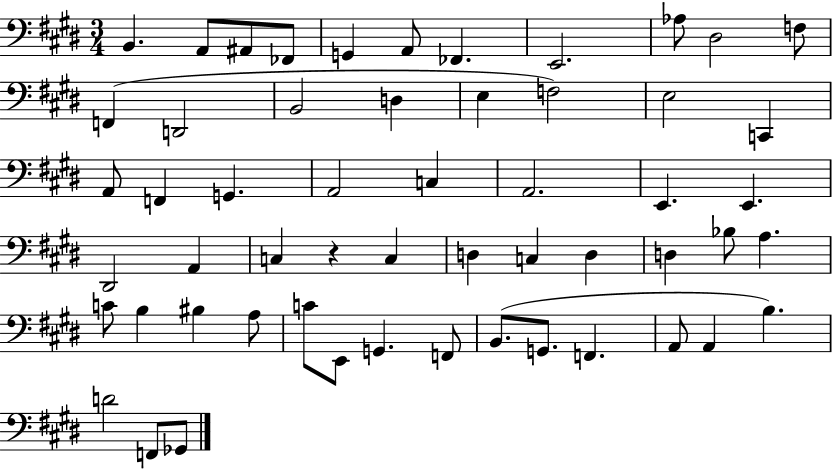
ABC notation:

X:1
T:
M:3/4
L:1/8
K:E clef=bass
B,,3 A,, ^A,, _F,, | =G,,2 A,, _F,,3 | E,,6 | _A, D,4 =F, |
(=F,,2 =D,,4 | B,,4 =D,2 | E,2 =F,4) | E,4 =C,,2 |
A,, =F,,2 =G,,3 | A,,4 =C,2 | A,,6 | E,,3 E,,3 |
D,,4 A,,2 | =C,2 z2 =C,2 | =D,2 =C,2 =D,2 | =D,2 _B, A,3 |
=C B,2 ^B,2 A, | =C E,, =G,,3 =F,, | (B,,3/2 =G,,3/2 =F,,3 | A,, A,,2 B,3) |
=D4 =F,, _G,, |]